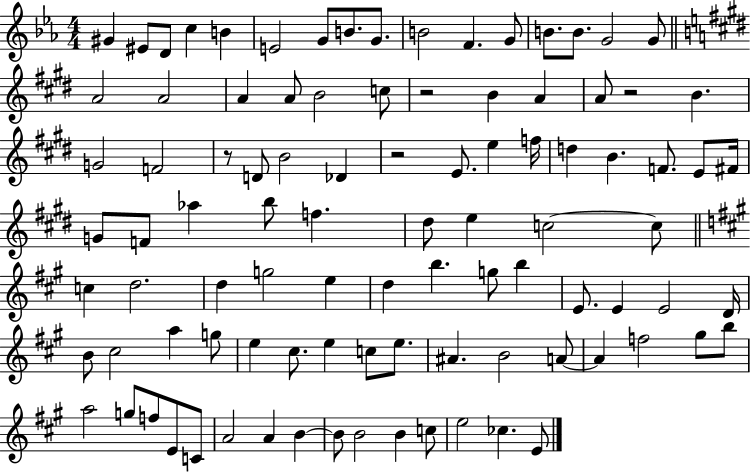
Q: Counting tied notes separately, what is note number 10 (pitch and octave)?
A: B4